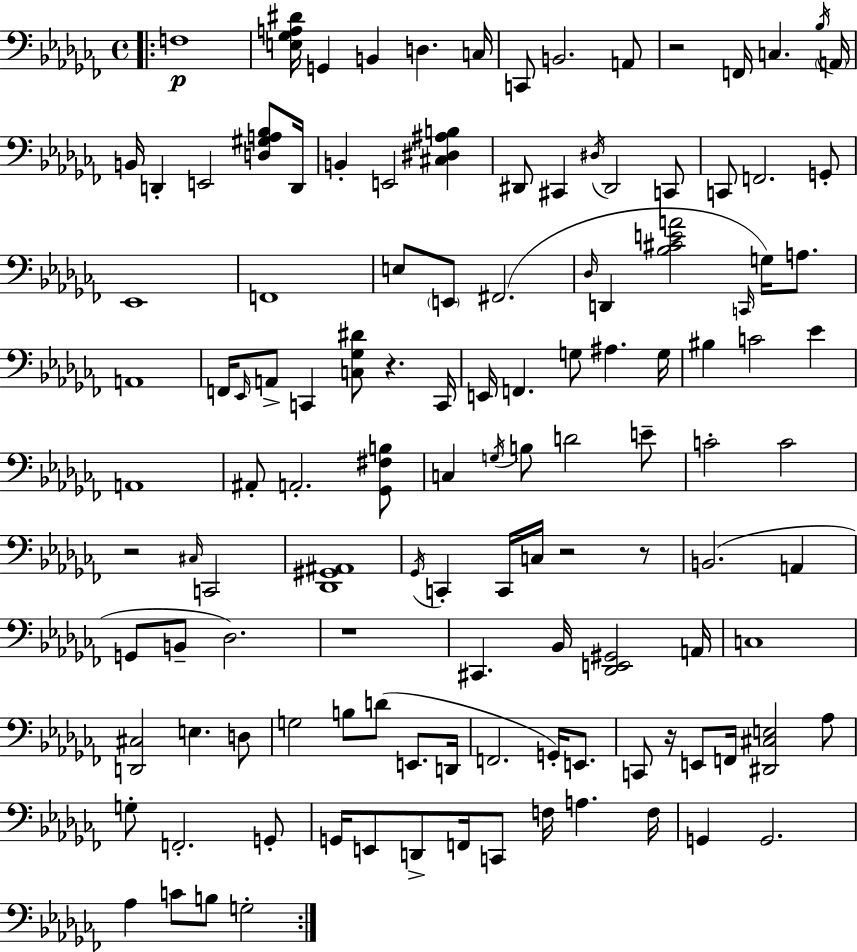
X:1
T:
M:C
L:1/8
K:Abm clef=bass
|: !p!=F,8 | [=E,G,=A,^D]/2 =G,,2 =B,,2 =D,3 =C,/2 | =C,, =B,,6 =A,, | z4 =F,,/2 =C,3 {/B,/2} =A,,/2 |
=B,,/2 .=D,,2 =E,,4 [=D,^G,=A,_B,] =D,,/2 | .=B,,2 =E,,4 [^C,^D,^A,=B,]2 | ^D,, ^C,,2 {/^D,/2} ^D,,4 =C,, | =C,, =F,,6 .=G,, |
E,,8 | =F,,8 | =E, =E,, (^F,,6 | {D,/2} =D,,2 [B,^C=E=A]4 {=C,,/2} =G,/2) =A,3/2 |
=A,,8 | =F,,/2 {E,,/2} !accent!=A,, =C,,2 [=C,G,^D] z3 =C,,/2 | =E,,/2 =F,,3 =G, ^A,3 =G,/2 | ^B,2 =C4 E2 |
=A,,8 | .^A,, .=A,,6 [G,,^F,=B,] | =C,2 {/=G,/2} =B, =D4 !tenuto!=E | .=C4 =C4 |
z4 {^C,/2} =C,,4 | [D,,^G,,^A,,]8 | {/G,,/2} .=C,,2 =C,,/2 =C,/2 z4 z | (=B,,6 =A,,2 |
=G,, !tenuto!=B,, D,6) | z8 | ^C,,3 B,,/2 [D,,=E,,^G,,]4 =A,,/2 | =C,8 |
[=D,,^C,]4 =E,3 =D, | =G,4 =B, (=D =E,,3/2 =D,,/2 | =F,,6 .=G,,/2) =E,,3/2 | =C,, z/2 =E,, =F,,/2 [^D,,^C,=E,]4 A, |
.=G, .=F,,6 .=G,, | =G,,/2 =E,, !accent!=D,, =F,,/2 =C,, =F,/2 =A,3 =F,/2 | =G,,2 =G,,6 | A,2 =C =B, .=G,4 :|